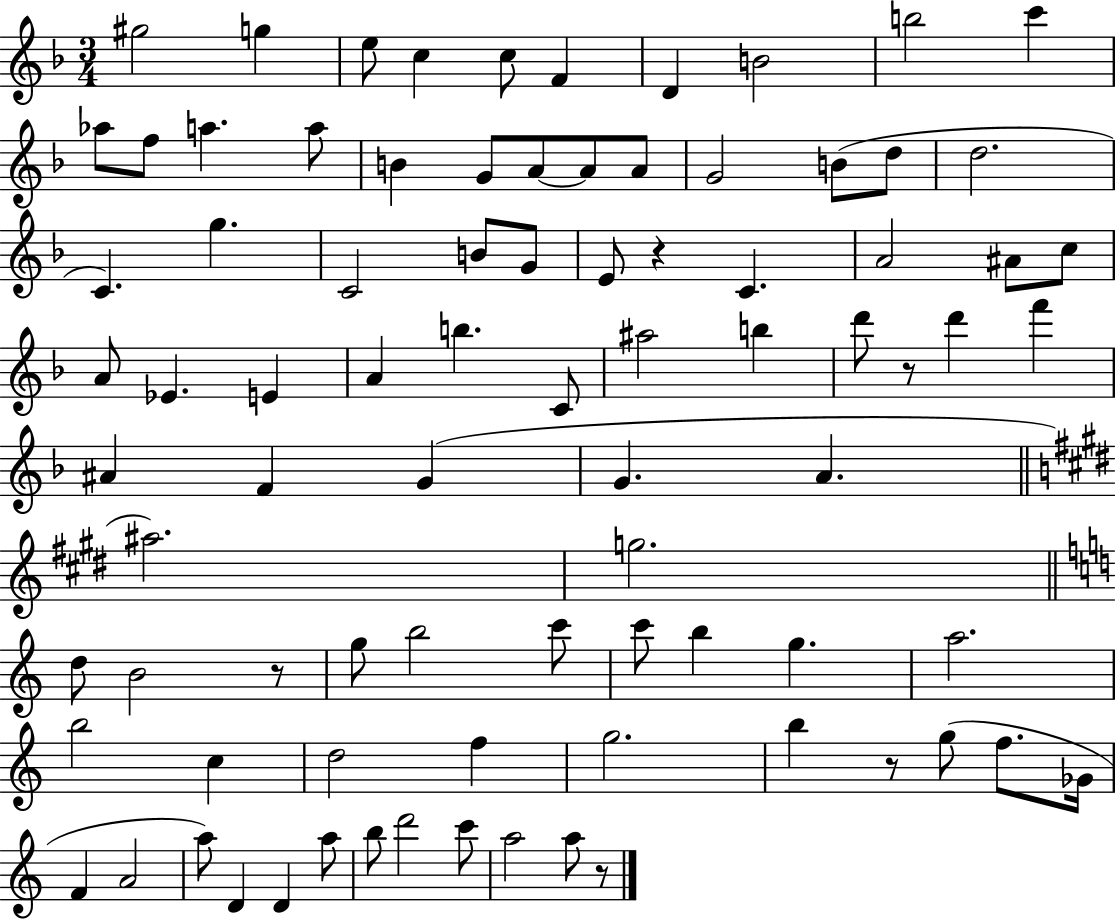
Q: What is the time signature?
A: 3/4